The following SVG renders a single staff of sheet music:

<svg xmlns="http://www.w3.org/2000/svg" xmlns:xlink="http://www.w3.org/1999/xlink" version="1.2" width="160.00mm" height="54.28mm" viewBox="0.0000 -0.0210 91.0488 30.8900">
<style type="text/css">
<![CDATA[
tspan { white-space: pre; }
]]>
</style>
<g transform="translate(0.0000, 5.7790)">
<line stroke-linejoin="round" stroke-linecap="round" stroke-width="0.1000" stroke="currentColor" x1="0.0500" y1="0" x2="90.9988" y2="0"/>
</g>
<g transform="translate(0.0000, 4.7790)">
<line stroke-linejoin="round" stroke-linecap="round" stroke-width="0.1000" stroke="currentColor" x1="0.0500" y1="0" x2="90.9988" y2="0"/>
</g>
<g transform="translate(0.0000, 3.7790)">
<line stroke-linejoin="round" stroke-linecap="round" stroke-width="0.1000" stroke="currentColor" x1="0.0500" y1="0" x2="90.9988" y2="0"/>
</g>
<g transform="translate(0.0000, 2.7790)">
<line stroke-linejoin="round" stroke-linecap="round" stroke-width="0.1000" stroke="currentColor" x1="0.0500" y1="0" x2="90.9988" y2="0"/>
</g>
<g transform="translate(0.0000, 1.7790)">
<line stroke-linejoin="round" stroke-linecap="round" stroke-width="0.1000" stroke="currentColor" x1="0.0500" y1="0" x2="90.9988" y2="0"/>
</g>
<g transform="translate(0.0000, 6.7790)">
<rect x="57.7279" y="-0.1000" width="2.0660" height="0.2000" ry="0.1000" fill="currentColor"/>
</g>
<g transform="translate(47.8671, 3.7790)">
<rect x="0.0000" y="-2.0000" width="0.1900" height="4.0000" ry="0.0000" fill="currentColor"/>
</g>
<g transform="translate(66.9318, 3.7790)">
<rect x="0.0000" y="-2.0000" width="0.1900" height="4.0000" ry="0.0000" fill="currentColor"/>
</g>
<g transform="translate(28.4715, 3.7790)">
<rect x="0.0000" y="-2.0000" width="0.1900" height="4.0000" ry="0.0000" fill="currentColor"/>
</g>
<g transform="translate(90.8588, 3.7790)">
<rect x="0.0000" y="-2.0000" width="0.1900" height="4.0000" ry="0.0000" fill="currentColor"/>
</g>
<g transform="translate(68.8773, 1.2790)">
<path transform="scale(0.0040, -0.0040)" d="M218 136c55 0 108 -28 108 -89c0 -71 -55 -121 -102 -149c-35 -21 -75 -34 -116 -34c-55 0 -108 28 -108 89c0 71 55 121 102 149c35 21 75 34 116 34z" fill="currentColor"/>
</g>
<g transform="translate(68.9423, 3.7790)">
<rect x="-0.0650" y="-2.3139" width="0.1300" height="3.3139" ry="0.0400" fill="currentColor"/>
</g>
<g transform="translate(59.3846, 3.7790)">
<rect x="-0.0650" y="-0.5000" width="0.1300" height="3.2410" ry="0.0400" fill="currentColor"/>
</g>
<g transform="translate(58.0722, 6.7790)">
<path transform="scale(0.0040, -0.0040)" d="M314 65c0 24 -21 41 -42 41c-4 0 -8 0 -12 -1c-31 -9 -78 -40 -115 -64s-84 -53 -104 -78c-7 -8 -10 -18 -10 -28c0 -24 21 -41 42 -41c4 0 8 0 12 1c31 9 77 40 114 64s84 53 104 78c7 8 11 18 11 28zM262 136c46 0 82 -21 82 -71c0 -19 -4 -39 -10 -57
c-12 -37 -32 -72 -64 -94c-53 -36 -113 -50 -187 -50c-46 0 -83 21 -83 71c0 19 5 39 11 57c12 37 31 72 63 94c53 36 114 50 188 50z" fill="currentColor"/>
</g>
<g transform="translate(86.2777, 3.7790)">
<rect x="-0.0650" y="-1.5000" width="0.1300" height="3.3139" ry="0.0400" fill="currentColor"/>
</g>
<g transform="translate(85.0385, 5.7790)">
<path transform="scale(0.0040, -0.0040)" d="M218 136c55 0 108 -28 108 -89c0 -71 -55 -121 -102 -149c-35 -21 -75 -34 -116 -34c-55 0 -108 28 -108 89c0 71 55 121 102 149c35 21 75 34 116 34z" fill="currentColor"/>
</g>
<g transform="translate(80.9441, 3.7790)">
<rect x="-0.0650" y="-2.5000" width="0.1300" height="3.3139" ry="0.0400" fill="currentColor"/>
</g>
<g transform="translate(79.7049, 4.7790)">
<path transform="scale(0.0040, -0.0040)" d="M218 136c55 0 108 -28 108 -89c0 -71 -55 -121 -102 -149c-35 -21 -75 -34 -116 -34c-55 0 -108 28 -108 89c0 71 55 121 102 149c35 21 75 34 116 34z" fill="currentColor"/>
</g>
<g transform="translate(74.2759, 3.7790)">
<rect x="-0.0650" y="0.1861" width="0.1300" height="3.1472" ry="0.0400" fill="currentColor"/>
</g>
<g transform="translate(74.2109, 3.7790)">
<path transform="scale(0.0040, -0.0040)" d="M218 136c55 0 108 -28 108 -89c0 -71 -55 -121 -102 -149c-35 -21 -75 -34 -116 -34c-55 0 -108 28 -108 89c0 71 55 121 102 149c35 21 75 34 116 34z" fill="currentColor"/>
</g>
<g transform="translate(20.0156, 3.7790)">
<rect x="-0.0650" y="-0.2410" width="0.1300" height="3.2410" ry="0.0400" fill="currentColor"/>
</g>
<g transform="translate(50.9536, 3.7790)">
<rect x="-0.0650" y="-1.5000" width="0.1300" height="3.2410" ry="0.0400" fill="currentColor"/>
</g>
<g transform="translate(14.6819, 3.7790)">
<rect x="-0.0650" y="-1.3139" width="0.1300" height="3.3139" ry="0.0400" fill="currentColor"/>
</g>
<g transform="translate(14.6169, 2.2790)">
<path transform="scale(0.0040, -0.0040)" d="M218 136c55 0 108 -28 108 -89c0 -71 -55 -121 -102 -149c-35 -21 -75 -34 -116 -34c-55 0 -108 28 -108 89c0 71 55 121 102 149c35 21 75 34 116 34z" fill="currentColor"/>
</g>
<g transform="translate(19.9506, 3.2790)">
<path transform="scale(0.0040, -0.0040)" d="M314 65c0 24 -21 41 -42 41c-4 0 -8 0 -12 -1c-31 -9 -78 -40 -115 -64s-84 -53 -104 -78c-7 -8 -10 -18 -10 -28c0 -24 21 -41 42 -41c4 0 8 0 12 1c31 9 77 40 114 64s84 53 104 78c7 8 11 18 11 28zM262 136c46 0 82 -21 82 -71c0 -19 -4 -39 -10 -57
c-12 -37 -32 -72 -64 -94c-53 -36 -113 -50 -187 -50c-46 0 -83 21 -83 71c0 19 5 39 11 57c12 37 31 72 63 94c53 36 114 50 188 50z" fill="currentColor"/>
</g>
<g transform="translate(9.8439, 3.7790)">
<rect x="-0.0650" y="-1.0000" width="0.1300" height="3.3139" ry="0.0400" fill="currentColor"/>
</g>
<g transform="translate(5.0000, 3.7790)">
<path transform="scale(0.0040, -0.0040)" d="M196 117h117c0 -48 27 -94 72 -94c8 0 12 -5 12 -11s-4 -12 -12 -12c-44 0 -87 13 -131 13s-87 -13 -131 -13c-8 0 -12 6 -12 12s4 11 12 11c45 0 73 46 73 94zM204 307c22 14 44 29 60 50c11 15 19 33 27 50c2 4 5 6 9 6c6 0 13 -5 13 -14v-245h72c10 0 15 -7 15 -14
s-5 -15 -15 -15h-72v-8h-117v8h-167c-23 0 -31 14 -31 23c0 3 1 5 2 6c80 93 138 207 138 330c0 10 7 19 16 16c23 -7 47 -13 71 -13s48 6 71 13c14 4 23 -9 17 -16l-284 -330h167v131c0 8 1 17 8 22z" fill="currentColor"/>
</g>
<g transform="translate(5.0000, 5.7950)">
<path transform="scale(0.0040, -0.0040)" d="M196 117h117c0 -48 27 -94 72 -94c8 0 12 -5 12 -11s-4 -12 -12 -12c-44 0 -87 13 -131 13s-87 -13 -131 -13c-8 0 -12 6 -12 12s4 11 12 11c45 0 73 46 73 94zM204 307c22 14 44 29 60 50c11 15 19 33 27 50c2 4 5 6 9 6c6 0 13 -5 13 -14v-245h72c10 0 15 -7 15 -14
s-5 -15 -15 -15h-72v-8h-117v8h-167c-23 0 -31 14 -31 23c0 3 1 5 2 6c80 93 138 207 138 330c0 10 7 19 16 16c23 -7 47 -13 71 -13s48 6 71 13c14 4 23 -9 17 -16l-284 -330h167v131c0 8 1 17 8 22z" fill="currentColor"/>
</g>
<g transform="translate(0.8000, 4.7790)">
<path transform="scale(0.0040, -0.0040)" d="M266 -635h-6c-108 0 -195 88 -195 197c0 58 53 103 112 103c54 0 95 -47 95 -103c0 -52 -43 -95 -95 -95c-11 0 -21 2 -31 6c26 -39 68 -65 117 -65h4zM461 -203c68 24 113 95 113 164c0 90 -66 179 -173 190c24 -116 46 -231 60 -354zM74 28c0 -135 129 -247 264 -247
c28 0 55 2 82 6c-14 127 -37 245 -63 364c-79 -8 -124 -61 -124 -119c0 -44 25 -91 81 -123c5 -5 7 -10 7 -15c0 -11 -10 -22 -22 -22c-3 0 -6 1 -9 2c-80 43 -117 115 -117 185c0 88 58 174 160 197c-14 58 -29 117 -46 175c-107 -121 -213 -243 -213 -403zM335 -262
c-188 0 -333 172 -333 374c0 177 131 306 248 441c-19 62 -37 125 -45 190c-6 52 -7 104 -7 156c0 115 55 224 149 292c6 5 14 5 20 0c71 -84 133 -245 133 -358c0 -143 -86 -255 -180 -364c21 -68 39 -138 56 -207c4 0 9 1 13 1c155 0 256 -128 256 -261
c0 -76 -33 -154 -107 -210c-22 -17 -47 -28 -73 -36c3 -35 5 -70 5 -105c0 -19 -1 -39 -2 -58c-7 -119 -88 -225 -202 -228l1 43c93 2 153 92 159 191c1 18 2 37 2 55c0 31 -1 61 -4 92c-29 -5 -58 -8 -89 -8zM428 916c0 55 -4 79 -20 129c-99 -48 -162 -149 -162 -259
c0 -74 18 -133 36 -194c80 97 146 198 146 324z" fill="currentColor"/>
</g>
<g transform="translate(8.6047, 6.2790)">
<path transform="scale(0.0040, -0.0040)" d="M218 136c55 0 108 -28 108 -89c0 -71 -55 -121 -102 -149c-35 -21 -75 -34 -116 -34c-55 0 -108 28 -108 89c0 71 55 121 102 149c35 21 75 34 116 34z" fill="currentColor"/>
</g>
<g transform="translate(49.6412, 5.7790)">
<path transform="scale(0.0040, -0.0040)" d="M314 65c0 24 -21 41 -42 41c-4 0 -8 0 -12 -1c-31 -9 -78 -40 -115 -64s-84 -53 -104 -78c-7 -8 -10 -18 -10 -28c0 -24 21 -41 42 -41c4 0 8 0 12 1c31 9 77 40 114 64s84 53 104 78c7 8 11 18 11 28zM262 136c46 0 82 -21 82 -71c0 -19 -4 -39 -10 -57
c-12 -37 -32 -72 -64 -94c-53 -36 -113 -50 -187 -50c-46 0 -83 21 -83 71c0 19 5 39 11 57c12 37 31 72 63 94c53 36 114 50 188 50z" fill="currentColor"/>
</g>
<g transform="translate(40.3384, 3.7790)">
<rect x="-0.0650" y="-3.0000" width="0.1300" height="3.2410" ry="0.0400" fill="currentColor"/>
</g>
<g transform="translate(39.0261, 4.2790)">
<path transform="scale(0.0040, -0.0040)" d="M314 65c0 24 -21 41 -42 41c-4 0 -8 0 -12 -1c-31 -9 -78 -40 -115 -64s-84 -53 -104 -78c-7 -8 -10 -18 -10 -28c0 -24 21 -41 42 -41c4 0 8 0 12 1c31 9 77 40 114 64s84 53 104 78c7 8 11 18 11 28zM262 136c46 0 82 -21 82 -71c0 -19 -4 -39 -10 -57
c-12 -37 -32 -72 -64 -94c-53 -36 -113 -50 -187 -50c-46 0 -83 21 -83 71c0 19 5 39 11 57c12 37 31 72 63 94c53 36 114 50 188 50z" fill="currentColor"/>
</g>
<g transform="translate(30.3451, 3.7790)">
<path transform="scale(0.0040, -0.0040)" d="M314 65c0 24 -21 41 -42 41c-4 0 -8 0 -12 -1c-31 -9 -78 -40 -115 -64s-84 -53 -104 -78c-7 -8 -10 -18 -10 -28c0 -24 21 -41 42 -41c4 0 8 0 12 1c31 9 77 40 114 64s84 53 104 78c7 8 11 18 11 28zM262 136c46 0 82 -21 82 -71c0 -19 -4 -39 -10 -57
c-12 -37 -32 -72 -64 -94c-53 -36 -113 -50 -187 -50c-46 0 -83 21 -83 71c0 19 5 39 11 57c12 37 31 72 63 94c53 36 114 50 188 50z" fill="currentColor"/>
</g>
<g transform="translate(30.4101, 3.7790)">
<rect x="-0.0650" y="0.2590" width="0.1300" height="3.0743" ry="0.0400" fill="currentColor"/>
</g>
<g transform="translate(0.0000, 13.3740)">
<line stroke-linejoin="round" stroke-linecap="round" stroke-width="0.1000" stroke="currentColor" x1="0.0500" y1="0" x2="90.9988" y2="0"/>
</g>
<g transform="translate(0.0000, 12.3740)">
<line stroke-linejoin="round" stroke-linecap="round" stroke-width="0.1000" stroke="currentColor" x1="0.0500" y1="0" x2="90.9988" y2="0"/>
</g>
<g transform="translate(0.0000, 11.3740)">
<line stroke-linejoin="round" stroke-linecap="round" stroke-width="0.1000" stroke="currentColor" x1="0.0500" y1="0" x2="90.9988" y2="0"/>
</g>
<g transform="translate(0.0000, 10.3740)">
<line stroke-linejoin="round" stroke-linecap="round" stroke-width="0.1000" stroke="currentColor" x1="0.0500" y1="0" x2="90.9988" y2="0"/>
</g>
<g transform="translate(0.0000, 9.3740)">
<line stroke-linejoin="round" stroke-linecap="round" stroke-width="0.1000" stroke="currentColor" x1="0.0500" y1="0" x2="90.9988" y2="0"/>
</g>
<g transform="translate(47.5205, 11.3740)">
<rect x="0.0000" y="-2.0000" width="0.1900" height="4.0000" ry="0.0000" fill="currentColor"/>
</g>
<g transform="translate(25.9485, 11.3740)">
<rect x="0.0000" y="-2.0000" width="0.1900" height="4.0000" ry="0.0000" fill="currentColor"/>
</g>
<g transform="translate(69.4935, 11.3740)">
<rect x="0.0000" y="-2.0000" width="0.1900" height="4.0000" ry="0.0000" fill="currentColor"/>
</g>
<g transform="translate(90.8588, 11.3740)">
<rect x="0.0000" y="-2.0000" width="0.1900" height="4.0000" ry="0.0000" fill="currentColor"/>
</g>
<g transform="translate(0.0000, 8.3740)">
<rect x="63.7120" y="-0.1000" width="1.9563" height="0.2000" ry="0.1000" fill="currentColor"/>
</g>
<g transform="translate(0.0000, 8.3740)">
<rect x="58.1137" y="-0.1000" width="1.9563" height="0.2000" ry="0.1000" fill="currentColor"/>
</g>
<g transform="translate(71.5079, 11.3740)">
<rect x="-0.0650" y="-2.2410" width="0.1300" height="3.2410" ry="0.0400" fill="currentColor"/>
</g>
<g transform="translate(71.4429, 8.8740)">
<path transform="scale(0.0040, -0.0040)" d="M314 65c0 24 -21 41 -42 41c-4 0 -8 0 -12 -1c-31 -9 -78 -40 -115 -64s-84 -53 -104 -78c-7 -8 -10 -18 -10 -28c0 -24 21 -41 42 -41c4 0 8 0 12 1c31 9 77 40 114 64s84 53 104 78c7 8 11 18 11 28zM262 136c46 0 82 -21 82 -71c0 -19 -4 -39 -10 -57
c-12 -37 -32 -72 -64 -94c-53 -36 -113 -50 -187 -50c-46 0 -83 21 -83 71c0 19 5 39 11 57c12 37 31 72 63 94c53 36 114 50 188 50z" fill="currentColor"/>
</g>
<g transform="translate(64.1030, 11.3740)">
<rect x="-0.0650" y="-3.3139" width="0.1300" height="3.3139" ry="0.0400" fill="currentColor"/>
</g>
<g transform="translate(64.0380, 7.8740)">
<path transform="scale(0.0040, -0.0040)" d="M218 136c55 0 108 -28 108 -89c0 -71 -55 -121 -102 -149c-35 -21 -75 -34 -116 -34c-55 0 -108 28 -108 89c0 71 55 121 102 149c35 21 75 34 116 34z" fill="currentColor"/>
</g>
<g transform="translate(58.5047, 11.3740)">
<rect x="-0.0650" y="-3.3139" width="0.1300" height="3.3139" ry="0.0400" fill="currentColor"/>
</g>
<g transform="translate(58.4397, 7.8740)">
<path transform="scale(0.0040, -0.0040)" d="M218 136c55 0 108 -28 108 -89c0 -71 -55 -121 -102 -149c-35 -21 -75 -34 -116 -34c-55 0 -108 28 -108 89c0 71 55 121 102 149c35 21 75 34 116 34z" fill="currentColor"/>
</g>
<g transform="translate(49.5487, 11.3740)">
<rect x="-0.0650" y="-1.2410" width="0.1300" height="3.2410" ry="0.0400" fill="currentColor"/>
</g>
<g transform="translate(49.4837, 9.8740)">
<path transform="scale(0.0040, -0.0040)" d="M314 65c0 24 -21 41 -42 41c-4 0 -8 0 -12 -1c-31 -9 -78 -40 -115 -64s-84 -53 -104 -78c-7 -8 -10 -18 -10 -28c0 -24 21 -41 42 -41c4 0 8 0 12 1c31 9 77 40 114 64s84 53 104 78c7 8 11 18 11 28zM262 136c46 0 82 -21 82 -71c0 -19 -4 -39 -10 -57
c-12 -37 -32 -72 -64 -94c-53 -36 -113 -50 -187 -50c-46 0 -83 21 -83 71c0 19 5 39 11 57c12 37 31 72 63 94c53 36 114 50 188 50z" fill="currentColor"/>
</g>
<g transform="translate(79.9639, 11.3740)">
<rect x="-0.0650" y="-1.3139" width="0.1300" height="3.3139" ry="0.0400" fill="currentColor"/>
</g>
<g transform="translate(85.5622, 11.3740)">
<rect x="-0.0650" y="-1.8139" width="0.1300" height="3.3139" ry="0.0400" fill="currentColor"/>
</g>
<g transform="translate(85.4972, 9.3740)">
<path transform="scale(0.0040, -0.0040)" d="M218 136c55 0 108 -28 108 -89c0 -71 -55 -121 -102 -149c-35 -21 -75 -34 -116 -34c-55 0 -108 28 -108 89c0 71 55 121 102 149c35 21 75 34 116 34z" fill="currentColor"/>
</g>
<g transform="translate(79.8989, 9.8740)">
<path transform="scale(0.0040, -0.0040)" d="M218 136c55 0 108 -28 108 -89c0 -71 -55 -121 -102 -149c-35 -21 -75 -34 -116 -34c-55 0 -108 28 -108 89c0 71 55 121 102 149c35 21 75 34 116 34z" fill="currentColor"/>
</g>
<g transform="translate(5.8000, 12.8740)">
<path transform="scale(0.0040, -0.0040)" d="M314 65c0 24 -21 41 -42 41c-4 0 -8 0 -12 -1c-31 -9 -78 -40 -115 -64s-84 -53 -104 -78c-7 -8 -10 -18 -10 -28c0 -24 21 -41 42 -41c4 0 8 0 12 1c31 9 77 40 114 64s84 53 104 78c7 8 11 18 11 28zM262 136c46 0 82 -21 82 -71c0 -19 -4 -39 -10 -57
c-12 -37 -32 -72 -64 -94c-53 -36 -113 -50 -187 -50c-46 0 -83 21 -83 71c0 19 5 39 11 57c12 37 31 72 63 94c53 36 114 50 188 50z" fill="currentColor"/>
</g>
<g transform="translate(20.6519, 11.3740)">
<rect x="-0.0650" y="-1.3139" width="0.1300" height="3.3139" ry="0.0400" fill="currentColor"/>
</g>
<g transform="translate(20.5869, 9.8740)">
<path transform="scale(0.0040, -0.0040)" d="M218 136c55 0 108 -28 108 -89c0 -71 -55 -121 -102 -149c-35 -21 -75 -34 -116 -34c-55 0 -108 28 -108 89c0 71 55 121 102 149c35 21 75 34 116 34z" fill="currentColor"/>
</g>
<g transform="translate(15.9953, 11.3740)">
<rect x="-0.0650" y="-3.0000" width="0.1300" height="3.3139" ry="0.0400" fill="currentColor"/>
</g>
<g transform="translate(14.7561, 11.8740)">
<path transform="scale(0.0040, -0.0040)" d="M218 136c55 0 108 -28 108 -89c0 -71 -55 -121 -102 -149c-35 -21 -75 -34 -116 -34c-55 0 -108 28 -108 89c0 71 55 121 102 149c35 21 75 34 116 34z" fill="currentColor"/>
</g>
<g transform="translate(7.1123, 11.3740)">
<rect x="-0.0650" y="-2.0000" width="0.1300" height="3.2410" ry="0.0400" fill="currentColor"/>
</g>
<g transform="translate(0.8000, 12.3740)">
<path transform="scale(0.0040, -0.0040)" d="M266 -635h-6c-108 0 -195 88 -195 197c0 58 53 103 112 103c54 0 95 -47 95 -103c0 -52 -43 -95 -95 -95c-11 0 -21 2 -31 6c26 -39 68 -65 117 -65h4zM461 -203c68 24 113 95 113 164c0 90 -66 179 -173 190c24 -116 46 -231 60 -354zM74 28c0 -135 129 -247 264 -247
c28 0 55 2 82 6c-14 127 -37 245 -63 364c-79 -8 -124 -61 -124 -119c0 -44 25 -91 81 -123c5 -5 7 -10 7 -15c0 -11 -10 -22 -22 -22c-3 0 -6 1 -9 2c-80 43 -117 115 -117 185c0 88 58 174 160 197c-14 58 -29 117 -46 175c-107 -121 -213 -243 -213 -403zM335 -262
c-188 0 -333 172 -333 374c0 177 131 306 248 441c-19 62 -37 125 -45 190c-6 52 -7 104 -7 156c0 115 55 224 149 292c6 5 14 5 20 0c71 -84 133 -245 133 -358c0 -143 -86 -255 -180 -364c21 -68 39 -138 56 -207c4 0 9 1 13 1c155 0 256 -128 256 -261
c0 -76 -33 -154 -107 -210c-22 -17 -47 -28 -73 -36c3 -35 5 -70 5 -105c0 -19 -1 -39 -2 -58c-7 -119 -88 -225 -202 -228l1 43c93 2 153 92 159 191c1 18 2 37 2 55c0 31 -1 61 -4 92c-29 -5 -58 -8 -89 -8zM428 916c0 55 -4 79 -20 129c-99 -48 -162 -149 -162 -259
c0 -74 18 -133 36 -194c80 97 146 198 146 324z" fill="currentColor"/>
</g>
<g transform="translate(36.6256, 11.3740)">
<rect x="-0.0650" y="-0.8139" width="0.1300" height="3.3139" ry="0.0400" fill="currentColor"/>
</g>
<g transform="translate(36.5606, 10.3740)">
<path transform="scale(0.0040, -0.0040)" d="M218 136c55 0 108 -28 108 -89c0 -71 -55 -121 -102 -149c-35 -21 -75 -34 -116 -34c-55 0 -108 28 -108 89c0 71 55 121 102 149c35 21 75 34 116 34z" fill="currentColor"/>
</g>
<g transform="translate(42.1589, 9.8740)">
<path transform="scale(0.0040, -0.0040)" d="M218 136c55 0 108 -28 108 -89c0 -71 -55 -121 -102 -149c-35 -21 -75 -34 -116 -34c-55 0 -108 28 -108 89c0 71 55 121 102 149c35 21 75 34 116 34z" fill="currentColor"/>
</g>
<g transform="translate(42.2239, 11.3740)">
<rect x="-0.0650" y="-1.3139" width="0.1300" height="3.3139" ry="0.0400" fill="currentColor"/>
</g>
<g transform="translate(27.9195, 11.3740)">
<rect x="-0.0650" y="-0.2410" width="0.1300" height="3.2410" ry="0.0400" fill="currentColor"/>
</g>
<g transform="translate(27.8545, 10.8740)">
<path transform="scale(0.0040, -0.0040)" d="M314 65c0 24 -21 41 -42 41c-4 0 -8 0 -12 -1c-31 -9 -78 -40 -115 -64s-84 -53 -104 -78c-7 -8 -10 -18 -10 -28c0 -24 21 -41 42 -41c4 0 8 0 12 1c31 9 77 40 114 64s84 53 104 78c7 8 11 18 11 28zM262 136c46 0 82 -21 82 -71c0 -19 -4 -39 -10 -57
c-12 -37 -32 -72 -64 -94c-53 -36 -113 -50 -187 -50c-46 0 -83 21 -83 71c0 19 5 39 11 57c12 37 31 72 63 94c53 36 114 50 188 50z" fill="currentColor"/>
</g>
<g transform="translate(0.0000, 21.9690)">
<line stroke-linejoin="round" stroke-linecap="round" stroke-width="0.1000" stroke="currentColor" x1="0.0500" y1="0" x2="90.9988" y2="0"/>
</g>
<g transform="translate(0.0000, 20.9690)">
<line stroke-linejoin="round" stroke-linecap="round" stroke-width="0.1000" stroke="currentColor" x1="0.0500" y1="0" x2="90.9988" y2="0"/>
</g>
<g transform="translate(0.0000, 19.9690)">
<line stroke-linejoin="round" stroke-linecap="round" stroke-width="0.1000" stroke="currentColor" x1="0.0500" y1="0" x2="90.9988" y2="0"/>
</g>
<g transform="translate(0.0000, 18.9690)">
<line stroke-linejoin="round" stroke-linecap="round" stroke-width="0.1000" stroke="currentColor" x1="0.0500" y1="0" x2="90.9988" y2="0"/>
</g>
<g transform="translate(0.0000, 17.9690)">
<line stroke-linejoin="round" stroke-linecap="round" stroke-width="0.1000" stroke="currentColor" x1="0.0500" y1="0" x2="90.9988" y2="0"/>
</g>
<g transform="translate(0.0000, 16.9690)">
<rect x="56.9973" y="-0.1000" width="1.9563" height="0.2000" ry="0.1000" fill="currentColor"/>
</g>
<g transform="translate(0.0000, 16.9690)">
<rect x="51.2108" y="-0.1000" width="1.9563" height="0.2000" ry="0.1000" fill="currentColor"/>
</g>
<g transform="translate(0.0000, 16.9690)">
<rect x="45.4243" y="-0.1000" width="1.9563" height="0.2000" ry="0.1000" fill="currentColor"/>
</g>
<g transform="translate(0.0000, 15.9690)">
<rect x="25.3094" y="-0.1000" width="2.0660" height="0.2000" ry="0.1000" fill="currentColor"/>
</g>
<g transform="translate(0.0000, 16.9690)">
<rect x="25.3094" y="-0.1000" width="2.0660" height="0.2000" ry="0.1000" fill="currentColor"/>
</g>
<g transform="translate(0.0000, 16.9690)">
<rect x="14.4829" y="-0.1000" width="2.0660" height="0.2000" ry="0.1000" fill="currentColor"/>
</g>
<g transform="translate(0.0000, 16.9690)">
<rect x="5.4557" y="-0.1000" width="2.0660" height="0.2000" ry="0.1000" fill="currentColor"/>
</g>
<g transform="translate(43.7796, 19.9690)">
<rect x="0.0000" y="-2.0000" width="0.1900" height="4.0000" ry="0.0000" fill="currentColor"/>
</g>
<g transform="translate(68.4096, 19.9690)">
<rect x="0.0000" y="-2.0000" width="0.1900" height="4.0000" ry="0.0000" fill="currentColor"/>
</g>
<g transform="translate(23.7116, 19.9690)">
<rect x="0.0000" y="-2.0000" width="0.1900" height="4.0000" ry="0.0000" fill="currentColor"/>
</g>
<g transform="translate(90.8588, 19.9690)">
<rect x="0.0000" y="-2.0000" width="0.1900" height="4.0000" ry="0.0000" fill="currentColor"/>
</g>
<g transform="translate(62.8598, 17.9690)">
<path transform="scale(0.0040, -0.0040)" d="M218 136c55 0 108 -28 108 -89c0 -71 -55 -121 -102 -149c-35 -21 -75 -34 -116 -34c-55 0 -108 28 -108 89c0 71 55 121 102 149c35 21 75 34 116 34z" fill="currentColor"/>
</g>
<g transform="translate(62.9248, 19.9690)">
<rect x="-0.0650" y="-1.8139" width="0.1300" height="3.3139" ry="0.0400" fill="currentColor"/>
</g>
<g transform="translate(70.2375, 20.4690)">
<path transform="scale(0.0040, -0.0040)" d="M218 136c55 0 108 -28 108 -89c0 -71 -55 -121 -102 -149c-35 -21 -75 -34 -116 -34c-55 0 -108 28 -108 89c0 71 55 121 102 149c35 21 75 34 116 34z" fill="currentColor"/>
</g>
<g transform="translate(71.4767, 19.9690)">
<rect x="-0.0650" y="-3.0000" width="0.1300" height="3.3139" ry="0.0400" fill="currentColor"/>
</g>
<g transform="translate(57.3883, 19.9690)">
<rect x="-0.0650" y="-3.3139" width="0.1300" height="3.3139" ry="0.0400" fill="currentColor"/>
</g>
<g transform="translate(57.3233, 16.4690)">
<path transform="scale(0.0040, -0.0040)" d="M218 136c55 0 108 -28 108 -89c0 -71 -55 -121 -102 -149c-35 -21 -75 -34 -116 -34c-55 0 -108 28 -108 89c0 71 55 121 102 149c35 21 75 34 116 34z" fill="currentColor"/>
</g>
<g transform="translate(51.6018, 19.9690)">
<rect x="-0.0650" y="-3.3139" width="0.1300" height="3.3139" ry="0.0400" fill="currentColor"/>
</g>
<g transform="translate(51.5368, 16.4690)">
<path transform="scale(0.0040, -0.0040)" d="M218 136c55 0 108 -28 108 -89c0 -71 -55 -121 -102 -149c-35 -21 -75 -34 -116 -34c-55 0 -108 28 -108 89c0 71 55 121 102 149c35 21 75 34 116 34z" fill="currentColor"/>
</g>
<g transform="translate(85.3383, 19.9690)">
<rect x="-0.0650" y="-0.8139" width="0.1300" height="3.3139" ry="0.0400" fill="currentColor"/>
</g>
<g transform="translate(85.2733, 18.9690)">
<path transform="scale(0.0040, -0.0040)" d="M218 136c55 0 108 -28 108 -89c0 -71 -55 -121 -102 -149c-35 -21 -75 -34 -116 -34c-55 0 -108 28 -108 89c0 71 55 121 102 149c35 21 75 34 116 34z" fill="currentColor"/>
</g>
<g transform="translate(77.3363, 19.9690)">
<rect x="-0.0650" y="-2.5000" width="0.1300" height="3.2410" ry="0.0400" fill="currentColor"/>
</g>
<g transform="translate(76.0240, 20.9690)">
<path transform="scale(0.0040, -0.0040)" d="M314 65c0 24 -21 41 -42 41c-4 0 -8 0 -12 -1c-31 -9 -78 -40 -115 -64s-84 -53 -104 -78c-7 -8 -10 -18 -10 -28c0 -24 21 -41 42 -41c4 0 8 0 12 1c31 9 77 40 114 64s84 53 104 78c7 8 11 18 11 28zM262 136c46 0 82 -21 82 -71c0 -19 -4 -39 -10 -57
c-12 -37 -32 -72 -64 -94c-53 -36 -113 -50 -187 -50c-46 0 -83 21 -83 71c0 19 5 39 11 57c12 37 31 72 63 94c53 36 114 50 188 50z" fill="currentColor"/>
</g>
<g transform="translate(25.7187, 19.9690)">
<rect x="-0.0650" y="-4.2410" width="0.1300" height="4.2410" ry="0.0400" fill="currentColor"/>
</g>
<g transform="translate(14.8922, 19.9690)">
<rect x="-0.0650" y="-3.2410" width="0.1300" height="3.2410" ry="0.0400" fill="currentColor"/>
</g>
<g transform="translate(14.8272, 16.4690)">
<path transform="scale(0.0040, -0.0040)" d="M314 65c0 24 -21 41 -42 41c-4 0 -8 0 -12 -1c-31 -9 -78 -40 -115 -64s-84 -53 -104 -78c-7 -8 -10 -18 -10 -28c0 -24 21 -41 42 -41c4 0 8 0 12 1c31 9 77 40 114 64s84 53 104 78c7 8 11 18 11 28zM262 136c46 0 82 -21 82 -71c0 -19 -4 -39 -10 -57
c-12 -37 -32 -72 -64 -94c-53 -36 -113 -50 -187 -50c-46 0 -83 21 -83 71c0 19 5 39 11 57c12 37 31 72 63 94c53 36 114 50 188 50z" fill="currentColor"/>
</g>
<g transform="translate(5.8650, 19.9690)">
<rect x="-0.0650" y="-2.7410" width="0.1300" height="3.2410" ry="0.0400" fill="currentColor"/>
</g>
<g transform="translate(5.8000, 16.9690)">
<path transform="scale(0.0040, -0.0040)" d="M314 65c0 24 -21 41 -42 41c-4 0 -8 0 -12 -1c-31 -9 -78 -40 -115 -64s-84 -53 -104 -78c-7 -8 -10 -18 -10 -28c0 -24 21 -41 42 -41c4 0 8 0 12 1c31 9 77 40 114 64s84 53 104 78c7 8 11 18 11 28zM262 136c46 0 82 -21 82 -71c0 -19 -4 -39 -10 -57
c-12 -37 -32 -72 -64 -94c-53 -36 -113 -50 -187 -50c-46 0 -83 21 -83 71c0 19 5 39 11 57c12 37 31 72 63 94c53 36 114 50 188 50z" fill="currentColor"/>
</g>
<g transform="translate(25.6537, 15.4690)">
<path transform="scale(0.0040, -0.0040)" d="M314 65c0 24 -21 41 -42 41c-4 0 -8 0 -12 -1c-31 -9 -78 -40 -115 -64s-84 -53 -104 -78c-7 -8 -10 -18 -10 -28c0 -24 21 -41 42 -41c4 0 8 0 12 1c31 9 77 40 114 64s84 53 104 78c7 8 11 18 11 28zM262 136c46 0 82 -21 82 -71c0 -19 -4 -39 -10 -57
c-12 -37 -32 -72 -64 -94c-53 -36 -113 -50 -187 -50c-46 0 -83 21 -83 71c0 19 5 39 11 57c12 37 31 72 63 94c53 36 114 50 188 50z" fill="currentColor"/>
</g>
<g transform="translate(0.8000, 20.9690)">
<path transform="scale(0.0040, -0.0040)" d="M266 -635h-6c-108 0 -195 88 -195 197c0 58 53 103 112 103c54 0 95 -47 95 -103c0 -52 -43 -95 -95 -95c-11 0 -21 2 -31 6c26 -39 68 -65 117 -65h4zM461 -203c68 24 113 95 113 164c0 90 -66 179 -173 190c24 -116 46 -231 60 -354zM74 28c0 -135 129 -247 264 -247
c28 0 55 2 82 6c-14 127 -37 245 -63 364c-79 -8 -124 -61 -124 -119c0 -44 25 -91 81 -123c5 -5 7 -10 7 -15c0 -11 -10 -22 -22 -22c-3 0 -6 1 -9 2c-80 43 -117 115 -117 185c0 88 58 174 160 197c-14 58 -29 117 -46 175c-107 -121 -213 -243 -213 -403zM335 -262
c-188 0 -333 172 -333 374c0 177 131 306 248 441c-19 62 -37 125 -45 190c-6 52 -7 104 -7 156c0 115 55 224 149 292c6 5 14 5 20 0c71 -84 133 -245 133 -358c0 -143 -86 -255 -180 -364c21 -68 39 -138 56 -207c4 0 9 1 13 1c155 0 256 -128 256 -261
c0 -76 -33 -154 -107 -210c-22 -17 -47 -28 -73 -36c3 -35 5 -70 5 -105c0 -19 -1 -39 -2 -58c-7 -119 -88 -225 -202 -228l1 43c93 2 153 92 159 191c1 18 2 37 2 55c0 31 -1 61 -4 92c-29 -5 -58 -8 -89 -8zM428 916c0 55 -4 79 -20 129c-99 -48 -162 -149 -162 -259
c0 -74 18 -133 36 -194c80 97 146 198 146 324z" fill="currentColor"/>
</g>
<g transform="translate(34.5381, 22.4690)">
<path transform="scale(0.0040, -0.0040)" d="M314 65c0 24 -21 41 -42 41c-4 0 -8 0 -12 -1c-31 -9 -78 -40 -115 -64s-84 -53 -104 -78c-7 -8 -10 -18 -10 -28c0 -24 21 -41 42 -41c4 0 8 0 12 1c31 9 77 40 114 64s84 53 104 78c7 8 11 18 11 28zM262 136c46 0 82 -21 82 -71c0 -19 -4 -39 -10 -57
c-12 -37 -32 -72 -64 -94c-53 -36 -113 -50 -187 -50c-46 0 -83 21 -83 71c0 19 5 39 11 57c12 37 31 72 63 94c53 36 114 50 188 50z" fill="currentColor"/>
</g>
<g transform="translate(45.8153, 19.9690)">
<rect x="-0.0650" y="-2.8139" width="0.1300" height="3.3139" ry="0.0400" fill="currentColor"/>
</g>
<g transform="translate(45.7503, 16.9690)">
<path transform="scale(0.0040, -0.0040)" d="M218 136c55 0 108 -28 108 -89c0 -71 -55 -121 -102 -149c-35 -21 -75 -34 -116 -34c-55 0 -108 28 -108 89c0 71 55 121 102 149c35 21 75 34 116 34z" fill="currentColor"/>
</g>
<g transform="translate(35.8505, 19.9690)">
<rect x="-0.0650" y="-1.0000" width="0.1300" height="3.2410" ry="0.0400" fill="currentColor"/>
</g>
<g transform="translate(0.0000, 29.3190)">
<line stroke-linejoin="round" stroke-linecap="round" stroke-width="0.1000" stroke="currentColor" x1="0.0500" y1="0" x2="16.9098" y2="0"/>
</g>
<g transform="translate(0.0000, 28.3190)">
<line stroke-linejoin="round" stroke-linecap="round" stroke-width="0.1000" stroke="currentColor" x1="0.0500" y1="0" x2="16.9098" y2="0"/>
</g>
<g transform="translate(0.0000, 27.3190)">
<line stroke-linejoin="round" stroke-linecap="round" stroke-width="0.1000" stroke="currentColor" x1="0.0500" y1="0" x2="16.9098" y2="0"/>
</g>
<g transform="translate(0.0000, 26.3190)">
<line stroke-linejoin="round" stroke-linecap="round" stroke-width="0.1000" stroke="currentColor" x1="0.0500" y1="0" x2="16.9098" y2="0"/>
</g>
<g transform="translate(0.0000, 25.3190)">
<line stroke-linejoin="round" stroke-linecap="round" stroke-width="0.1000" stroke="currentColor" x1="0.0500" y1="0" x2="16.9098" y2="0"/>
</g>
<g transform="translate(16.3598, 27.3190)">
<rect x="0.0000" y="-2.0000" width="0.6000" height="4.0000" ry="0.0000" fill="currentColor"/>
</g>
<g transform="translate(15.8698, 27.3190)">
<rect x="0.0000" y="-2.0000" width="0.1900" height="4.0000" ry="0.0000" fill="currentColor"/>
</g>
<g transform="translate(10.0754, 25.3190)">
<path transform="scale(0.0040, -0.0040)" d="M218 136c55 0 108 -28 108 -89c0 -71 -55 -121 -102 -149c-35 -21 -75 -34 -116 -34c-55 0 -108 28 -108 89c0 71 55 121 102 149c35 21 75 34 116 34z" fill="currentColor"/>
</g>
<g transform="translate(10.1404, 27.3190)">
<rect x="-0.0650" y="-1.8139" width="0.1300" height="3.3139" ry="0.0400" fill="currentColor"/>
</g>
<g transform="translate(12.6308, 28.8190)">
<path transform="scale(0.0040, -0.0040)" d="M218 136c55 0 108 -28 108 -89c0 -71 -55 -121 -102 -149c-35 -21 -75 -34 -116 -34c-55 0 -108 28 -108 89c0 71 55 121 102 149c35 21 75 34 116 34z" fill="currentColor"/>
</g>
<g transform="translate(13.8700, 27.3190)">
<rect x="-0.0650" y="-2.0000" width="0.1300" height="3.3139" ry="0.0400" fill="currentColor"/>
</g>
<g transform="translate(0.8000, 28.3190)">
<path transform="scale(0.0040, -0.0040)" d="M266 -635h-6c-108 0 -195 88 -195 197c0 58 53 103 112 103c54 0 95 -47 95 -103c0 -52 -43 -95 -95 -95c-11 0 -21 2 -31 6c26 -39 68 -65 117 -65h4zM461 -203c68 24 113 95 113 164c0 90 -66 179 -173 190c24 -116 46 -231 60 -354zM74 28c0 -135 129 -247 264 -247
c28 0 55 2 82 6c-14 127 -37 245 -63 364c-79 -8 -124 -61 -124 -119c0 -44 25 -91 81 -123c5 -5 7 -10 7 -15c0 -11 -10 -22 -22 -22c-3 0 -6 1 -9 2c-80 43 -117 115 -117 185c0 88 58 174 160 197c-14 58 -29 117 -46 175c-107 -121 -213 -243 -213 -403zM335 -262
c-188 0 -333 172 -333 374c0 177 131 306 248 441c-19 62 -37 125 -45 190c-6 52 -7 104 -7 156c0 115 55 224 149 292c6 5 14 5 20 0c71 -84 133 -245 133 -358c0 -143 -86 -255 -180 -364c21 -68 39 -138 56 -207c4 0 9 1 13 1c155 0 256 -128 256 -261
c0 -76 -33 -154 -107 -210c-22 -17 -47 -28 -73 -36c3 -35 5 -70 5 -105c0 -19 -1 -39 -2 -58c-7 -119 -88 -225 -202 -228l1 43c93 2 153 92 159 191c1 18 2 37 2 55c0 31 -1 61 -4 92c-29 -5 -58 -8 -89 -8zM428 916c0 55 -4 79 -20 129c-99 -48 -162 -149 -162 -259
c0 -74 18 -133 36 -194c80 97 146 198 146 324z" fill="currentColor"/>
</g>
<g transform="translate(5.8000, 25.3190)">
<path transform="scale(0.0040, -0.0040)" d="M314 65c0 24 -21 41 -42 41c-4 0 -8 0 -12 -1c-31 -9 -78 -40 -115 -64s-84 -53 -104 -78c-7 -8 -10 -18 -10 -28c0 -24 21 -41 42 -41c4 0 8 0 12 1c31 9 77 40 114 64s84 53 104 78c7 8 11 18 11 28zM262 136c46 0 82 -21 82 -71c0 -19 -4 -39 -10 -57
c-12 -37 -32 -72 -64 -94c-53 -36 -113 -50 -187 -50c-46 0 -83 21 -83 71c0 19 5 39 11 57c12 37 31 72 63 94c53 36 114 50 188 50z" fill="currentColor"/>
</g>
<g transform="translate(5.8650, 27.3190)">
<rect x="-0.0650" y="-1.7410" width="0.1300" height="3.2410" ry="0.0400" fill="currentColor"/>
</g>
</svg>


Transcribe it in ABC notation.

X:1
T:
M:4/4
L:1/8
K:C
D2 e2 c4 | B4 A4 | E4 C4 | g2 B2 G2 E2 |
F4 A2 e2 | c4 d2 e2 | e4 b2 b2 | g4 e2 f2 |
a4 b4 | d'4 D4 | a2 b2 b2 f2 | A2 G4 d2 |
f4 f2 F2 |]